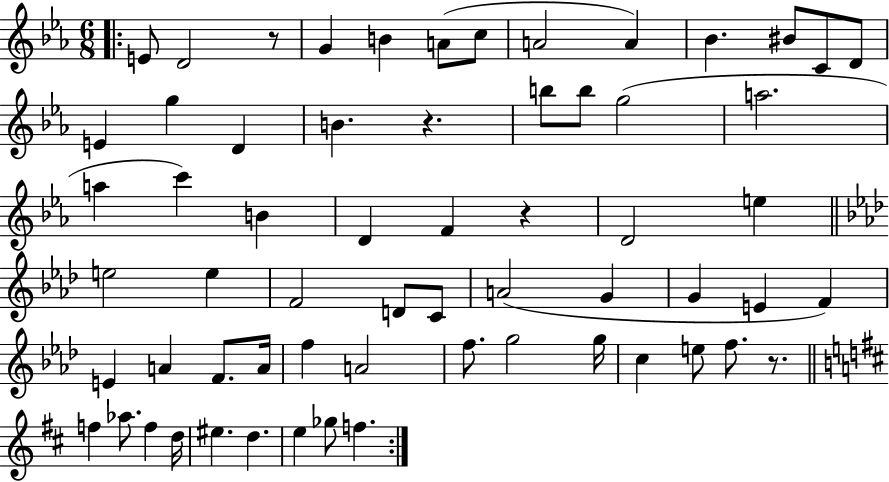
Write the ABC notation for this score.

X:1
T:
M:6/8
L:1/8
K:Eb
|: =E D4 z | G2 =B2 (=A c | =A4 =A2) | B3 ^B C D |
=E2 g2 D2 | =B3 z3 | =b =b (g4 | =a6 |
=a2 c'2) =B2 | D2 F2 z2 | D4 =e2 ||
K:Ab
=e4 =e2 | F4 =D C | (=A4 G2 | G2 =E2 F2) |
=E2 =A2 F3/2 =A/2 | f2 =A4 | f3/2 g4 g/2 | c2 =e f3/2 z3/2 ||
K:D
=f2 _a3/2 =f2 d/2 | ^e3 d3 | e2 _g =f3 :|